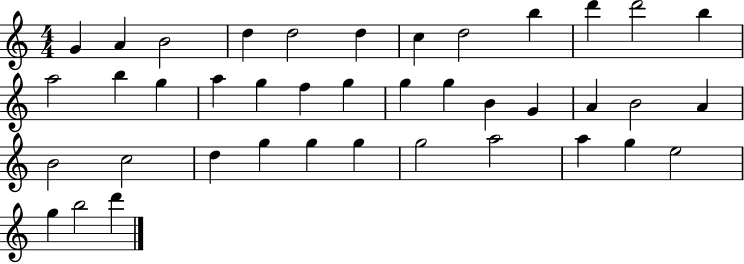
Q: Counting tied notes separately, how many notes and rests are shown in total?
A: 40